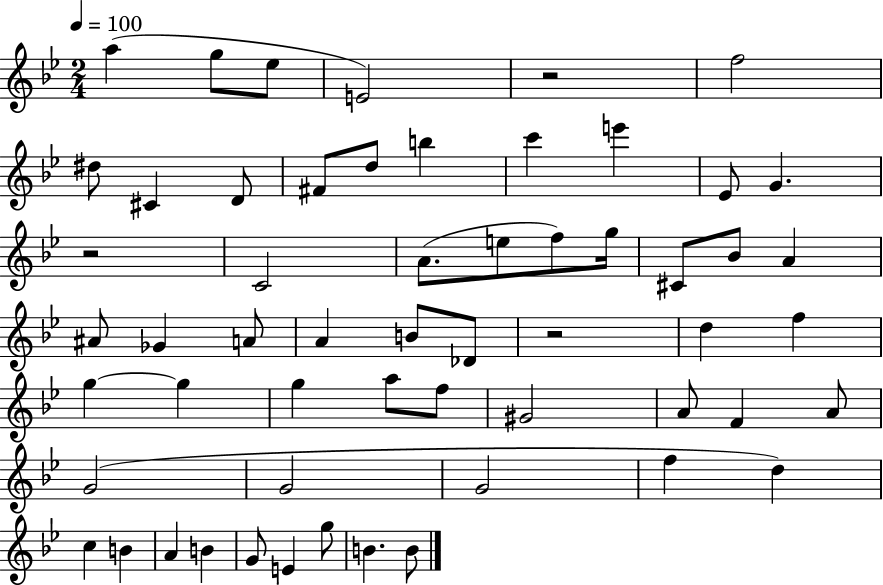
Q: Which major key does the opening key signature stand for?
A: Bb major